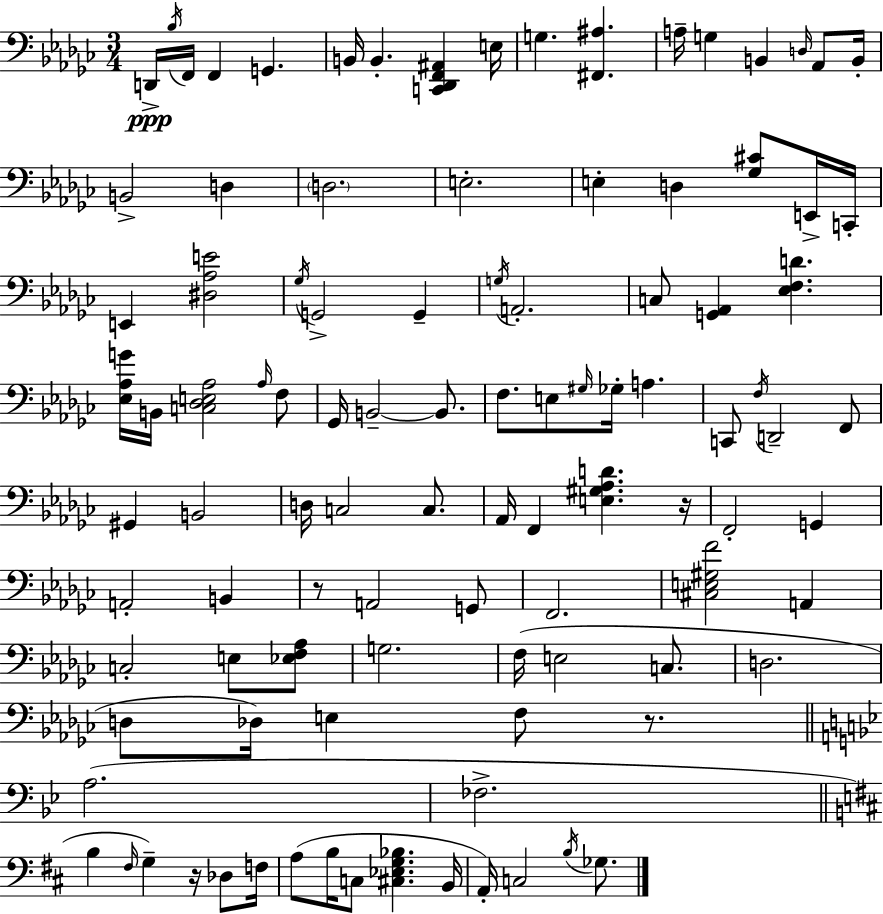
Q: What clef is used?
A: bass